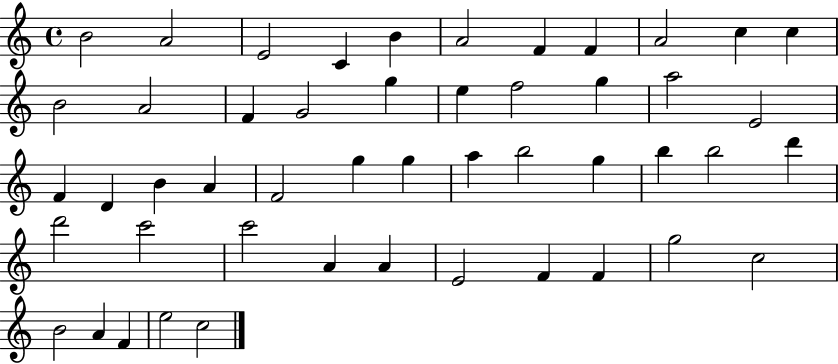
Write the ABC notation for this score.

X:1
T:
M:C
L:1/8
K:C
B4 A4 | E4 C2 B2 | A4 F2 F2 | A4 c2 c2 |
B4 A4 | F2 G4 g2 | e2 f4 g2 | a4 E4 |
F2 D2 B2 A2 | F4 g2 g2 | a2 b4 g2 | b2 b4 d'2 |
d'4 c'4 | c'4 A2 A2 | E4 F2 F2 | g4 c4 |
B4 A2 F2 | e4 c4 |]